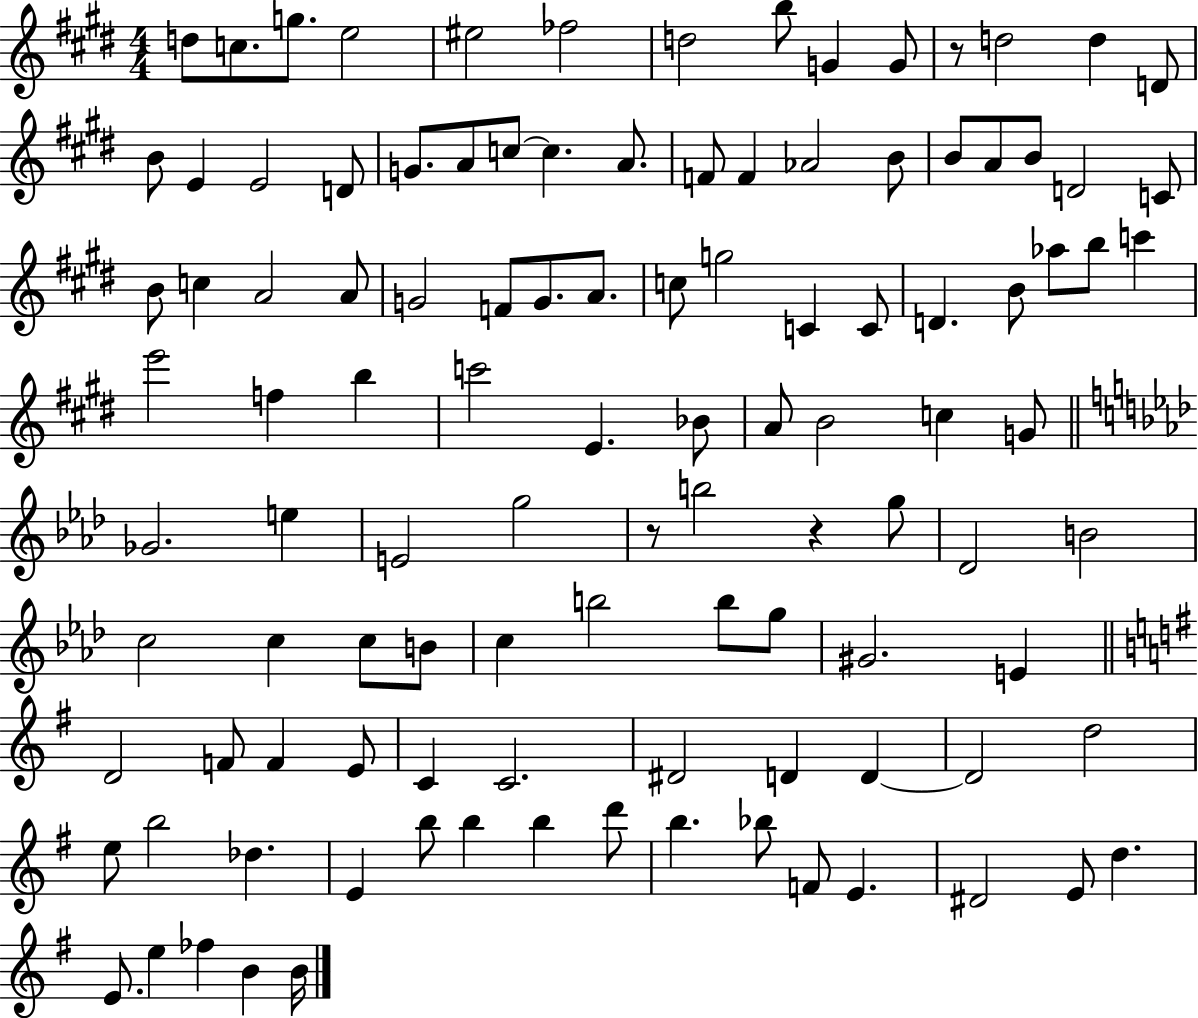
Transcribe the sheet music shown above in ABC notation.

X:1
T:
M:4/4
L:1/8
K:E
=d =c3/2 =g3/2 e4 | ^e4 _f4 | =d4 b =G2 =G | z =d4 =d2 =D |
B E2 E4 =D | =G3/2 A =c- =c3 A3/2 | =F =F2 _A4 B | B A B =D4 =C |
B =c2 A4 A | =G4 =F =G3/2 A3/2 | =c =g4 =C2 =C | =D3 B _a b =c'2 |
e'4 =f2 b2 | =c'4 E3 _B | A B4 =c2 =G ||
K:Ab
_G6 =e2 | =E4 g4 | z =b4 z2 g | D4 =B4 |
c4 c2 c =B | c2 =b4 =b g | ^G6 =E2 ||
K:G
D4 =F =F2 E | C2 C6 | ^D4 =D2 =D2- | D4 d4 |
e b4 _d3 | E2 b b2 b2 d' | b3 _b =F E3 | ^D4 E =d3 |
E3/2 e2 _f2 B2 B/2 |]